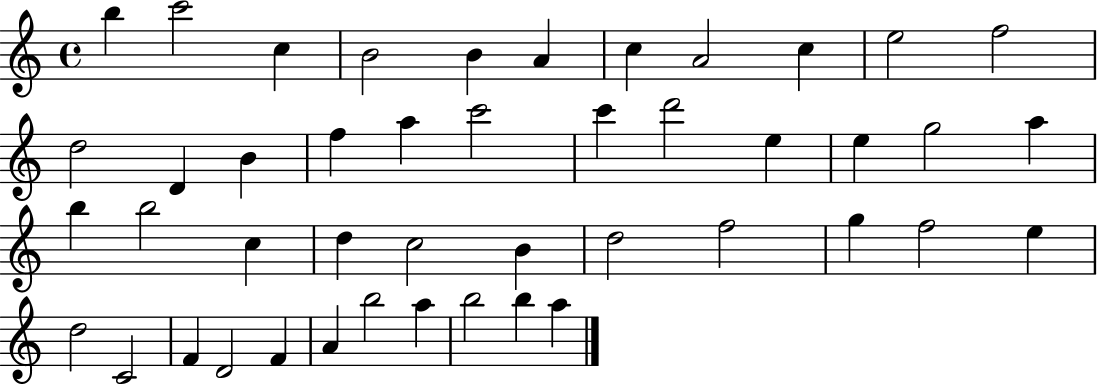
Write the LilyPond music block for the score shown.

{
  \clef treble
  \time 4/4
  \defaultTimeSignature
  \key c \major
  b''4 c'''2 c''4 | b'2 b'4 a'4 | c''4 a'2 c''4 | e''2 f''2 | \break d''2 d'4 b'4 | f''4 a''4 c'''2 | c'''4 d'''2 e''4 | e''4 g''2 a''4 | \break b''4 b''2 c''4 | d''4 c''2 b'4 | d''2 f''2 | g''4 f''2 e''4 | \break d''2 c'2 | f'4 d'2 f'4 | a'4 b''2 a''4 | b''2 b''4 a''4 | \break \bar "|."
}